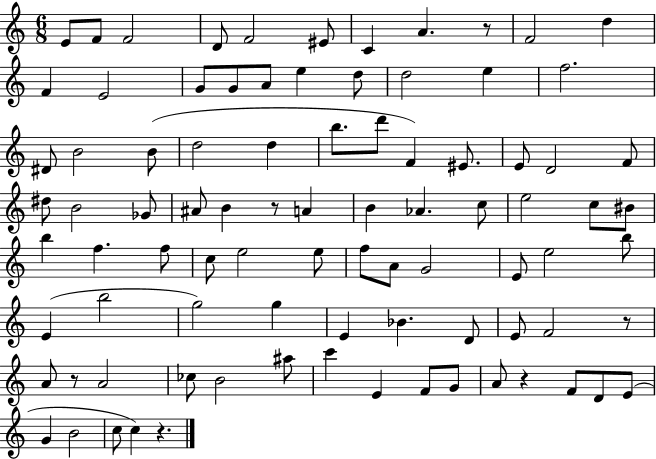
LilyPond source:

{
  \clef treble
  \numericTimeSignature
  \time 6/8
  \key c \major
  e'8 f'8 f'2 | d'8 f'2 eis'8 | c'4 a'4. r8 | f'2 d''4 | \break f'4 e'2 | g'8 g'8 a'8 e''4 d''8 | d''2 e''4 | f''2. | \break dis'8 b'2 b'8( | d''2 d''4 | b''8. d'''8 f'4) eis'8. | e'8 d'2 f'8 | \break dis''8 b'2 ges'8 | ais'8 b'4 r8 a'4 | b'4 aes'4. c''8 | e''2 c''8 bis'8 | \break b''4 f''4. f''8 | c''8 e''2 e''8 | f''8 a'8 g'2 | e'8 e''2 b''8 | \break e'4( b''2 | g''2) g''4 | e'4 bes'4. d'8 | e'8 f'2 r8 | \break a'8 r8 a'2 | ces''8 b'2 ais''8 | c'''4 e'4 f'8 g'8 | a'8 r4 f'8 d'8 e'8( | \break g'4 b'2 | c''8 c''4) r4. | \bar "|."
}